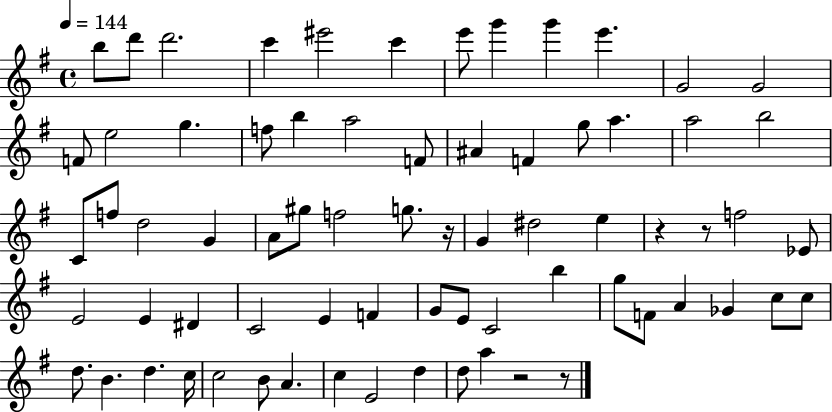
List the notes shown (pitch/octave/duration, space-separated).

B5/e D6/e D6/h. C6/q E#6/h C6/q E6/e G6/q G6/q E6/q. G4/h G4/h F4/e E5/h G5/q. F5/e B5/q A5/h F4/e A#4/q F4/q G5/e A5/q. A5/h B5/h C4/e F5/e D5/h G4/q A4/e G#5/e F5/h G5/e. R/s G4/q D#5/h E5/q R/q R/e F5/h Eb4/e E4/h E4/q D#4/q C4/h E4/q F4/q G4/e E4/e C4/h B5/q G5/e F4/e A4/q Gb4/q C5/e C5/e D5/e. B4/q. D5/q. C5/s C5/h B4/e A4/q. C5/q E4/h D5/q D5/e A5/q R/h R/e